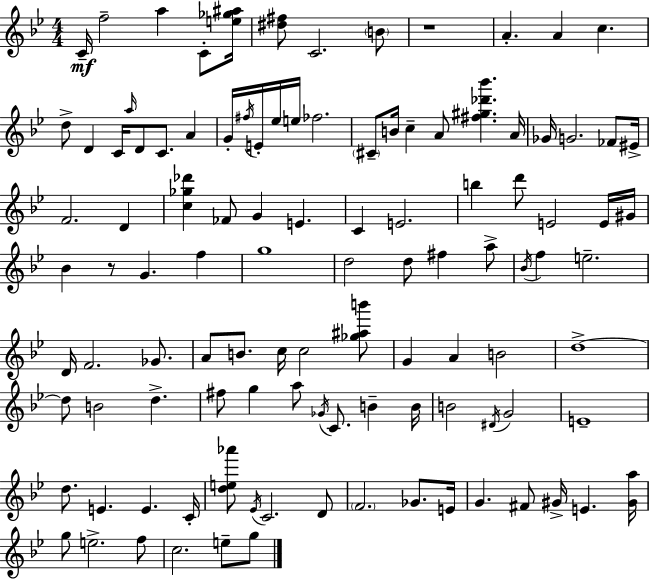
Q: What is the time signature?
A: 4/4